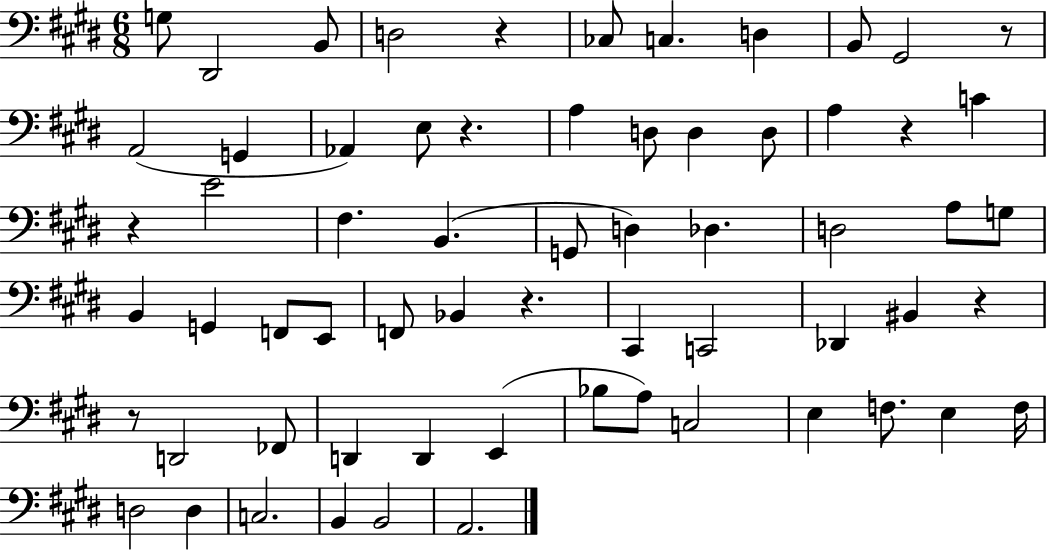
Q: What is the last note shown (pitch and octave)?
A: A2